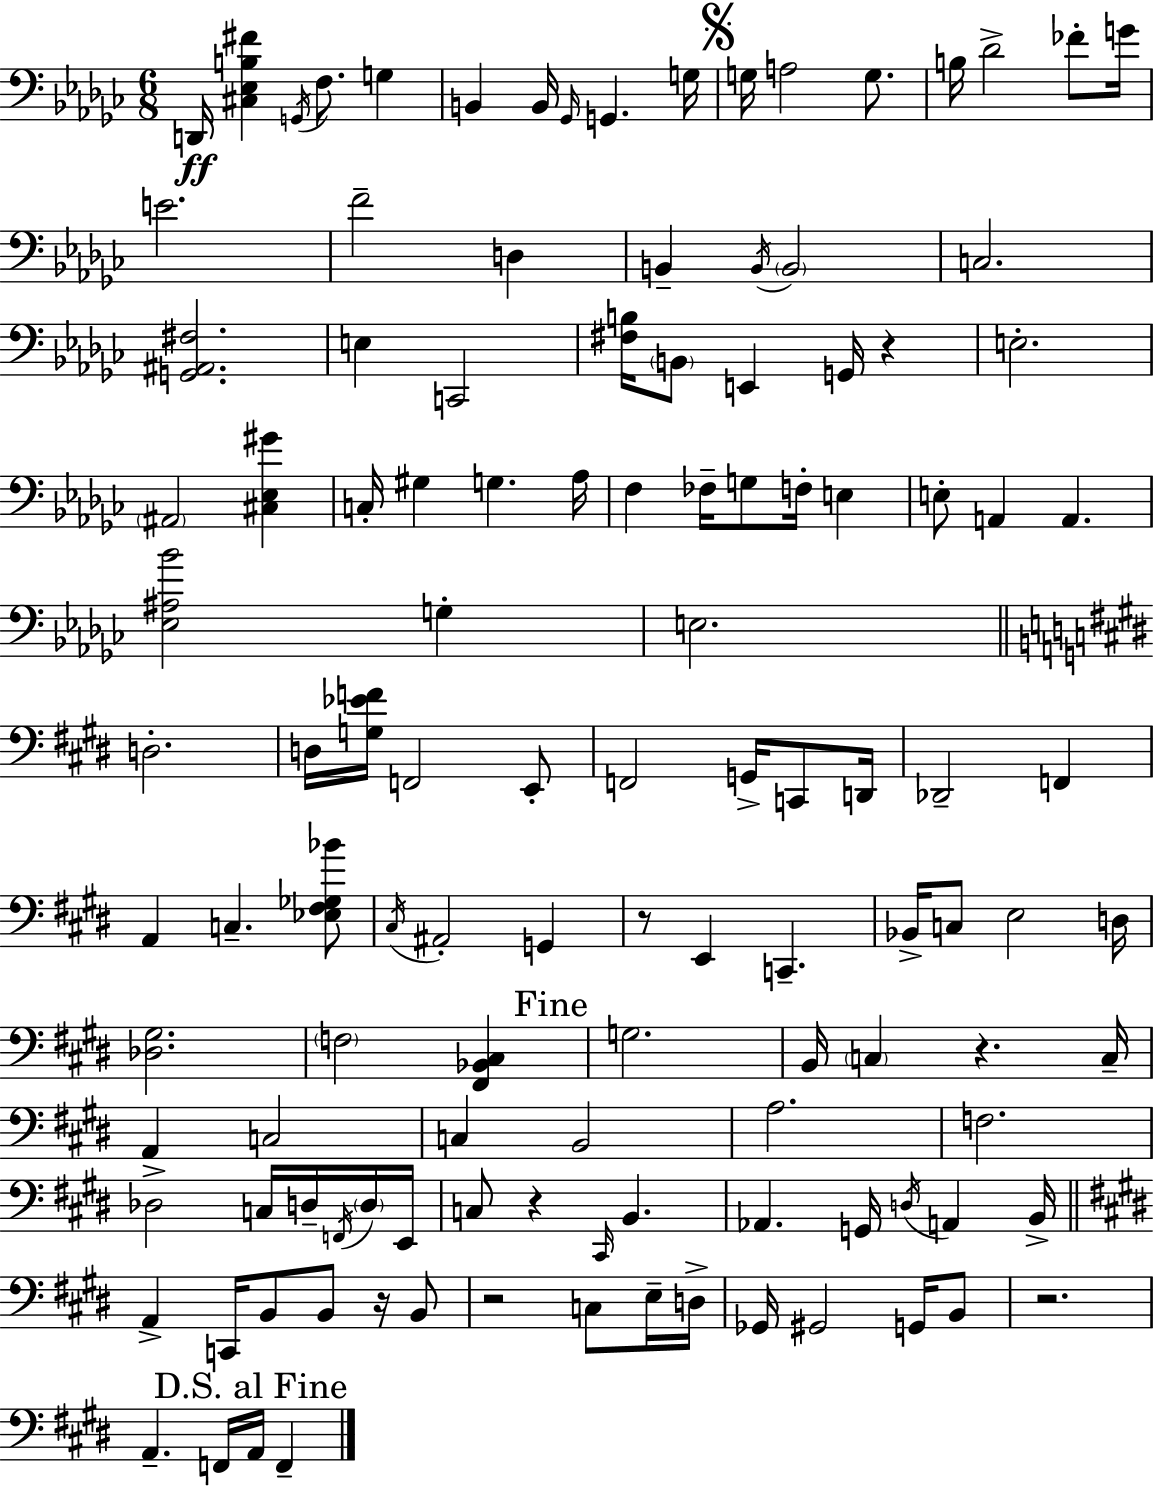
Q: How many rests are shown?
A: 7